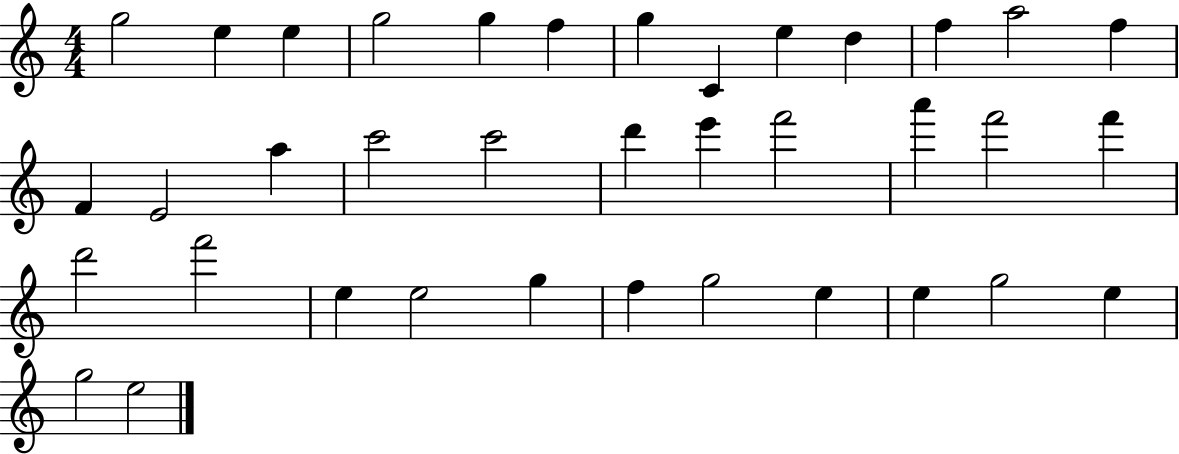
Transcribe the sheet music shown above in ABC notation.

X:1
T:
M:4/4
L:1/8
K:C
g4 e2 e2 | g4 g2 f2 | g2 C2 e2 d2 | f2 a4 f2 |
F2 E4 a2 | c'4 c'4 | d'2 e'2 f'4 | a'2 f'4 f'2 |
d'4 f'4 | e2 e4 g2 | f2 g4 e2 | e2 g4 e2 |
g4 e4 |]